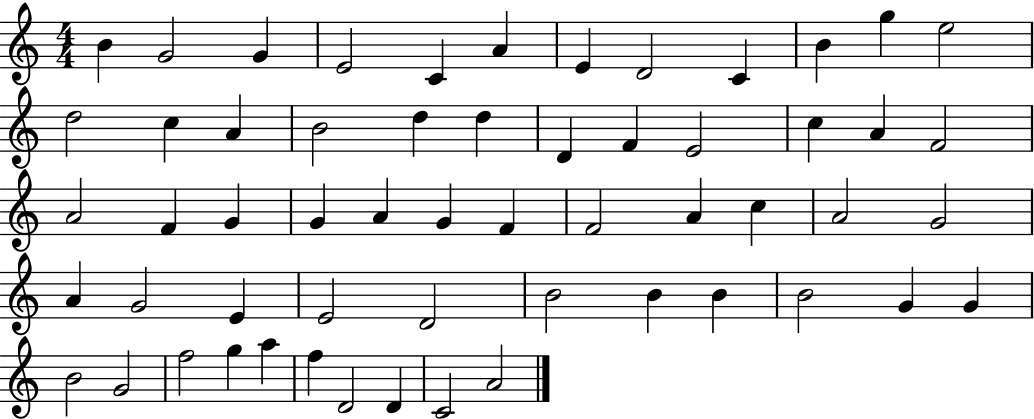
{
  \clef treble
  \numericTimeSignature
  \time 4/4
  \key c \major
  b'4 g'2 g'4 | e'2 c'4 a'4 | e'4 d'2 c'4 | b'4 g''4 e''2 | \break d''2 c''4 a'4 | b'2 d''4 d''4 | d'4 f'4 e'2 | c''4 a'4 f'2 | \break a'2 f'4 g'4 | g'4 a'4 g'4 f'4 | f'2 a'4 c''4 | a'2 g'2 | \break a'4 g'2 e'4 | e'2 d'2 | b'2 b'4 b'4 | b'2 g'4 g'4 | \break b'2 g'2 | f''2 g''4 a''4 | f''4 d'2 d'4 | c'2 a'2 | \break \bar "|."
}